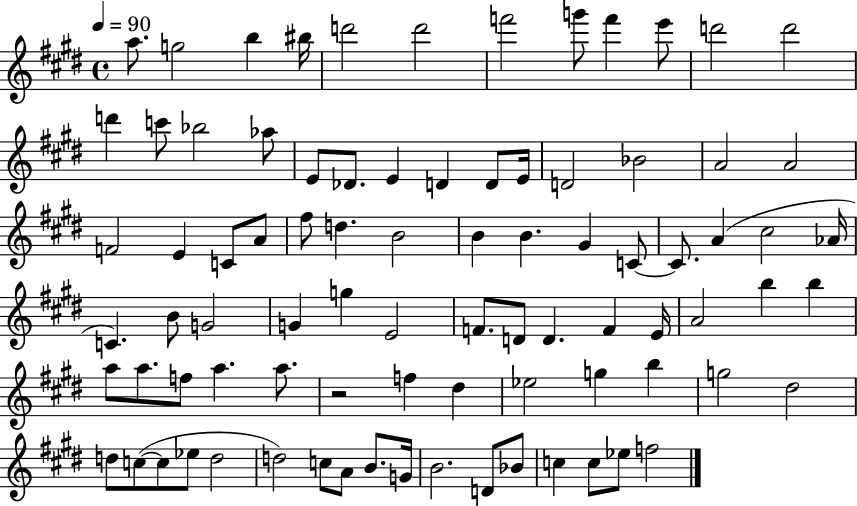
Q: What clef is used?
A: treble